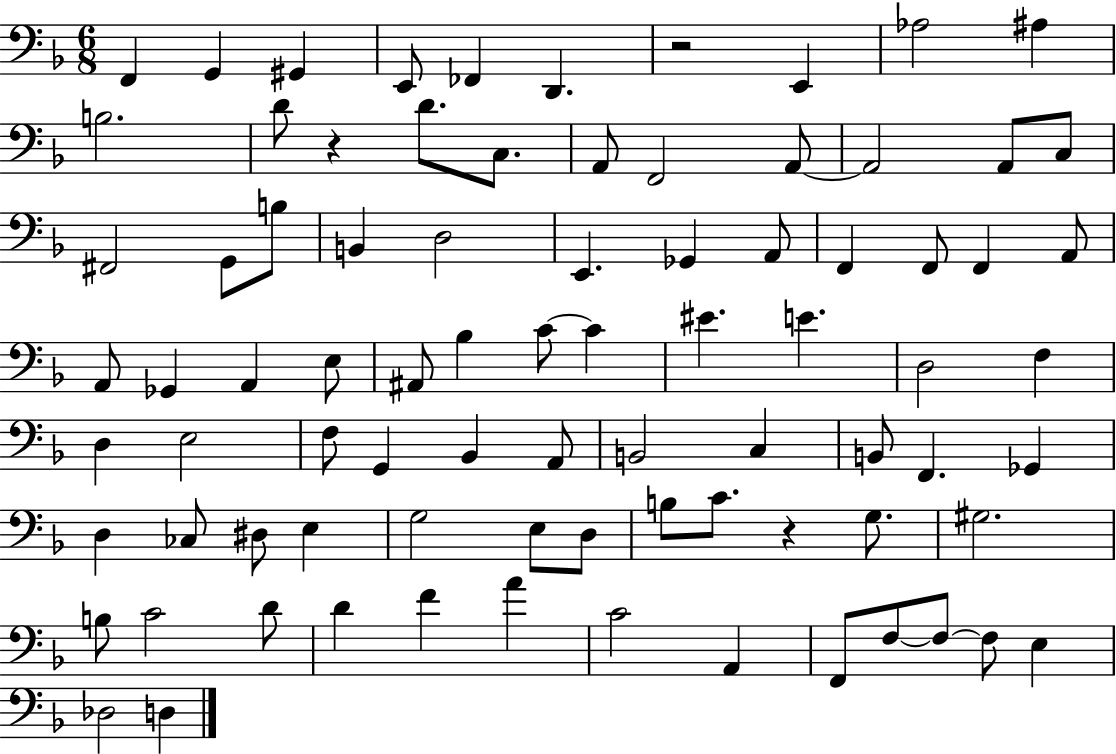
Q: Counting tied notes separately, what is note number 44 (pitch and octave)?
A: D3